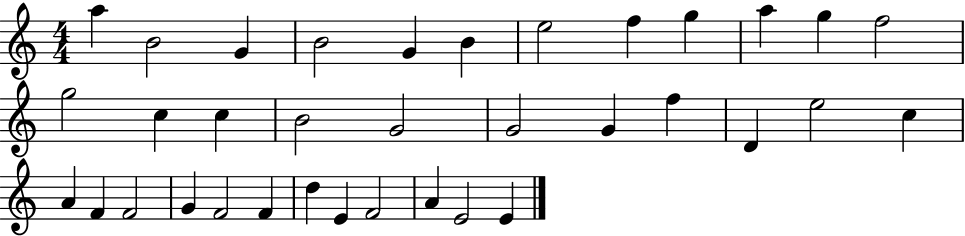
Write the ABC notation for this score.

X:1
T:
M:4/4
L:1/8
K:C
a2 B4 G2 | B4 G2 B2 | e4 f2 g2 | a2 g2 f4 |
g4 c2 c2 | B4 G4 | G4 G2 f2 | D2 e4 c2 |
A2 F2 F4 | G2 F4 F2 | d2 E2 F4 | A2 E4 E2 |]